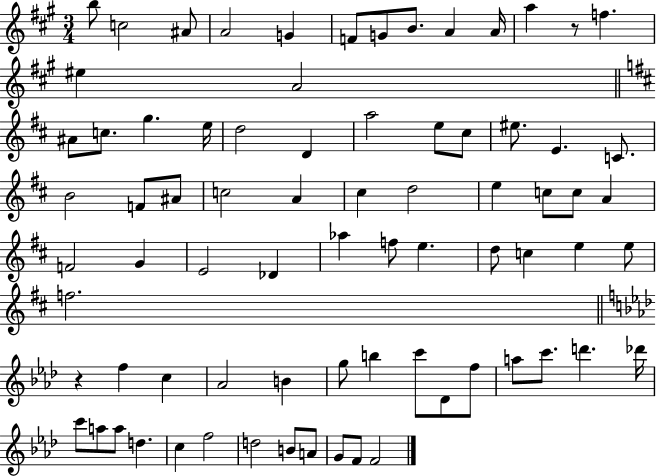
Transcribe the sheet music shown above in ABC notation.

X:1
T:
M:3/4
L:1/8
K:A
b =c4 ^A | A4 =G2 | =F =G B3/2 A2 A/2 | a2 z =f3 |
^e2 A4 ||
K:Bm
^A =c3/2 g3 e/2 | d4 D2 | a4 e c | ^e3/2 =E3 =C3/2 |
B4 =F ^A | =c4 A2 | c2 d4 | e2 =c =c A2 |
=F4 G2 | E4 _D2 | _a2 =f e3 | d =c2 e2 e |
=f6 ||
K:Fm
z2 f2 c2 | A4 =B2 | g =b2 c' D f | =a c'3/2 =d'3 _d'/2 |
c' =a =a =d3 | c2 f4 | =d4 =B =A | G F F4 |]